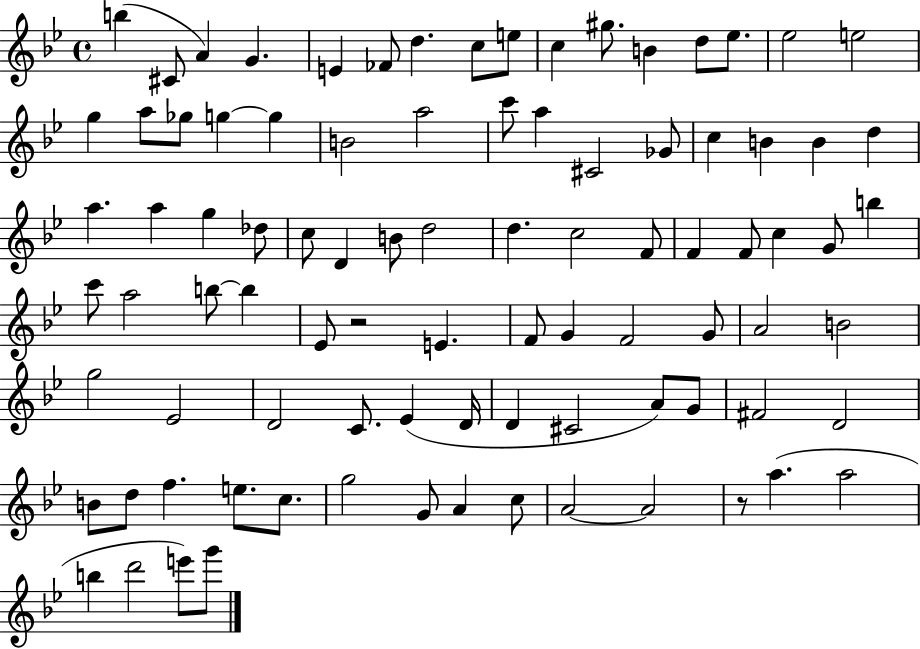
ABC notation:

X:1
T:
M:C
L:1/8
K:Bb
(=b2 ^C A2) G3 | =E2 _F d3 c =e | c2 ^g3/2 =B2 d e3/2 | e4 =e4 |
g2 a _g =g2- =g2 | =B4 a4 | c' a2 ^C4 _G | c2 =B2 =B2 d2 |
a3 a2 g2 _d | c D2 =B d4 | d3 c4 F | F2 F c2 G =b2 |
c' a4 =b- =b2 | E z4 =E3 | F G2 F4 G | A4 =B4 |
g4 E4 | D4 C3/2 (E2 D/2 | D2 ^C4 A) G | ^F4 D4 |
=B d f3 =e3/2 c3/2 | g4 G A2 c | A4- A4 | z (a3 a4 |
=b2 d'4 =e') g' |]